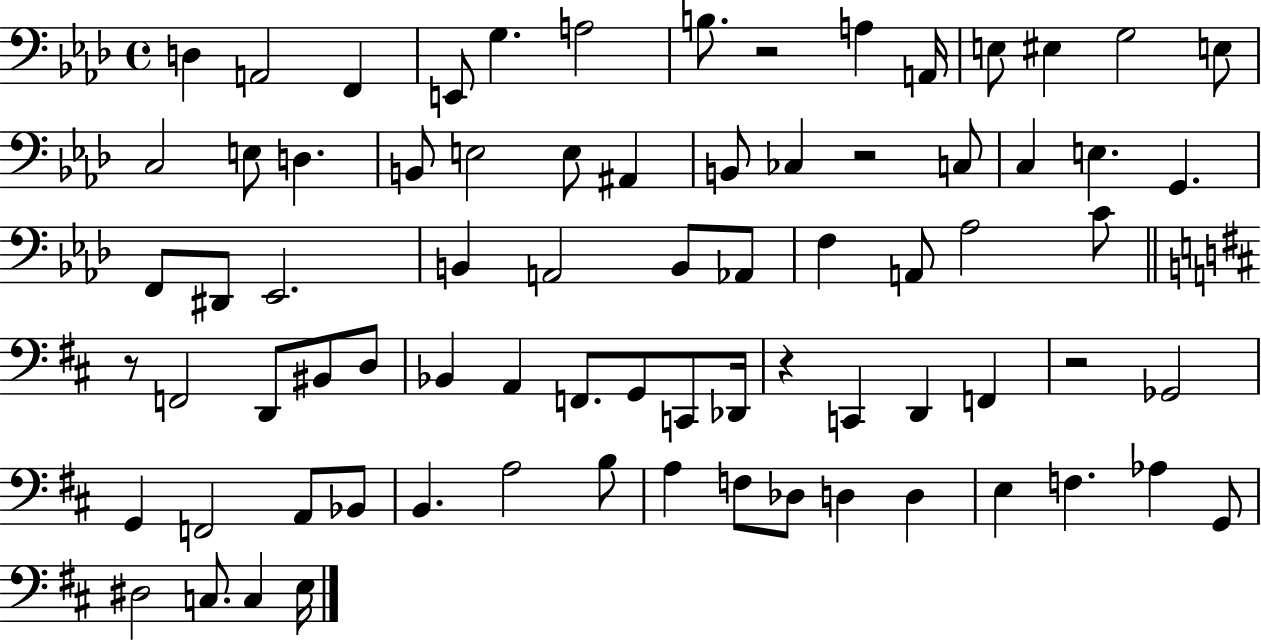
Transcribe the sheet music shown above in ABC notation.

X:1
T:
M:C
L:1/8
K:Ab clef=bass
=D,2 =A,,4 F,,2 | =E,, G,3 =A,4 | =B,3/2 z4 =A,2 =A,,/2 | =E, ^E,2 G,4 =E, |
C,4 =E, =D,3 | =B,, =E,4 =E, ^A,,2 | =B,, _C,2 z4 =C, | C,2 =E,3 G,,3 |
F,, ^D,, E,,6 | =B,,2 =A,,4 =B,, _A,, | F,2 =A,, _A,4 C ||
K:D clef=bass
z =F,,4 D,, ^B,, D, | _B,,2 A,,2 =F,,3/2 G,, =C,, _D,,/2 | z2 =C,,2 D,,2 =F,,2 | z4 _G,,4 |
G,,2 =F,,4 A,, _B,, | B,,3 A,4 B, | A,2 =F, _D, =D,2 =D,2 | E,2 =F,3 _A,2 G,, |
^D,4 =C,3/2 =C,2 E,/2 |]